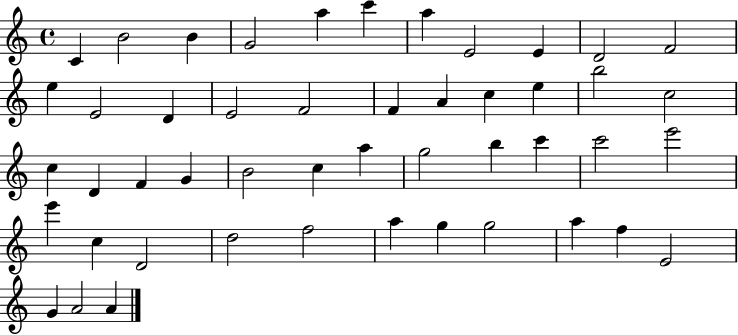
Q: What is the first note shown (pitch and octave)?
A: C4